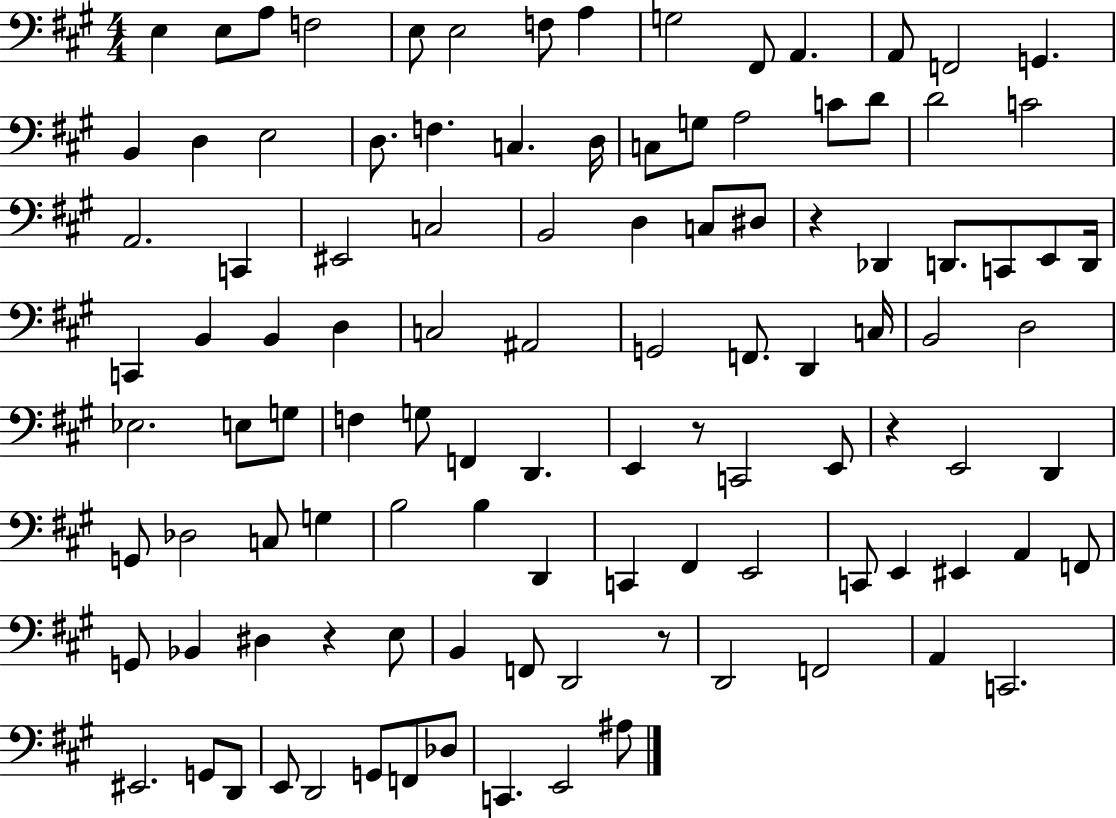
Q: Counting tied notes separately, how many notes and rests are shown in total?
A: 107